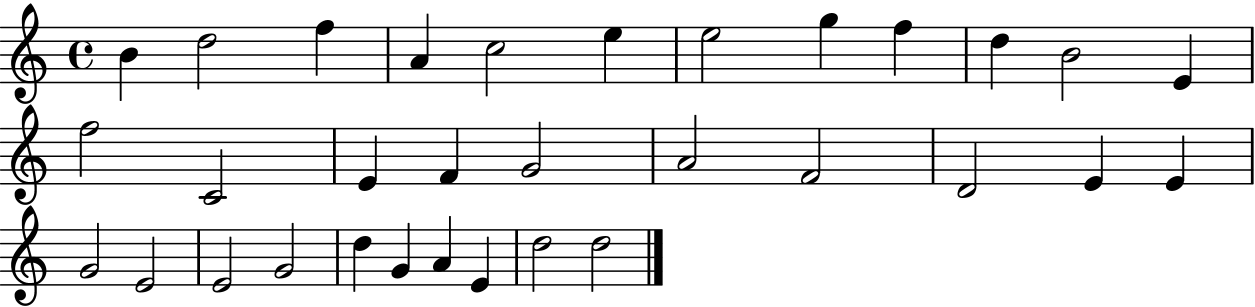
{
  \clef treble
  \time 4/4
  \defaultTimeSignature
  \key c \major
  b'4 d''2 f''4 | a'4 c''2 e''4 | e''2 g''4 f''4 | d''4 b'2 e'4 | \break f''2 c'2 | e'4 f'4 g'2 | a'2 f'2 | d'2 e'4 e'4 | \break g'2 e'2 | e'2 g'2 | d''4 g'4 a'4 e'4 | d''2 d''2 | \break \bar "|."
}